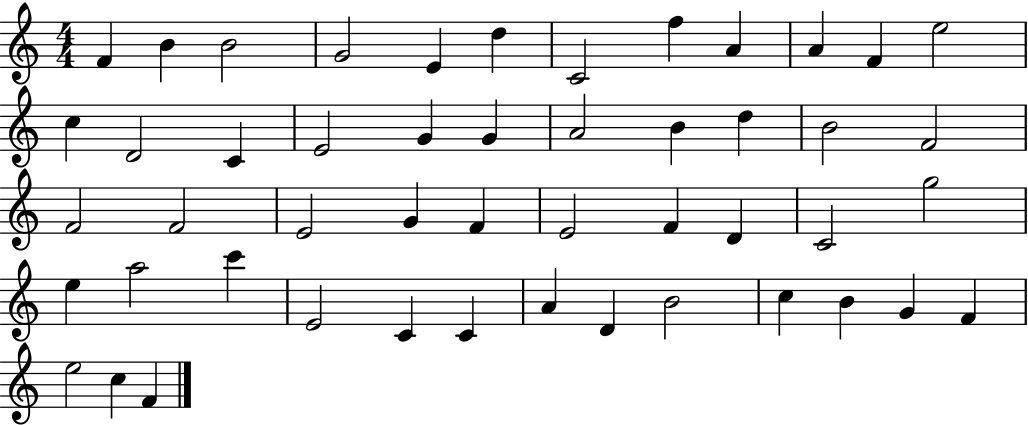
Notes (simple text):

F4/q B4/q B4/h G4/h E4/q D5/q C4/h F5/q A4/q A4/q F4/q E5/h C5/q D4/h C4/q E4/h G4/q G4/q A4/h B4/q D5/q B4/h F4/h F4/h F4/h E4/h G4/q F4/q E4/h F4/q D4/q C4/h G5/h E5/q A5/h C6/q E4/h C4/q C4/q A4/q D4/q B4/h C5/q B4/q G4/q F4/q E5/h C5/q F4/q